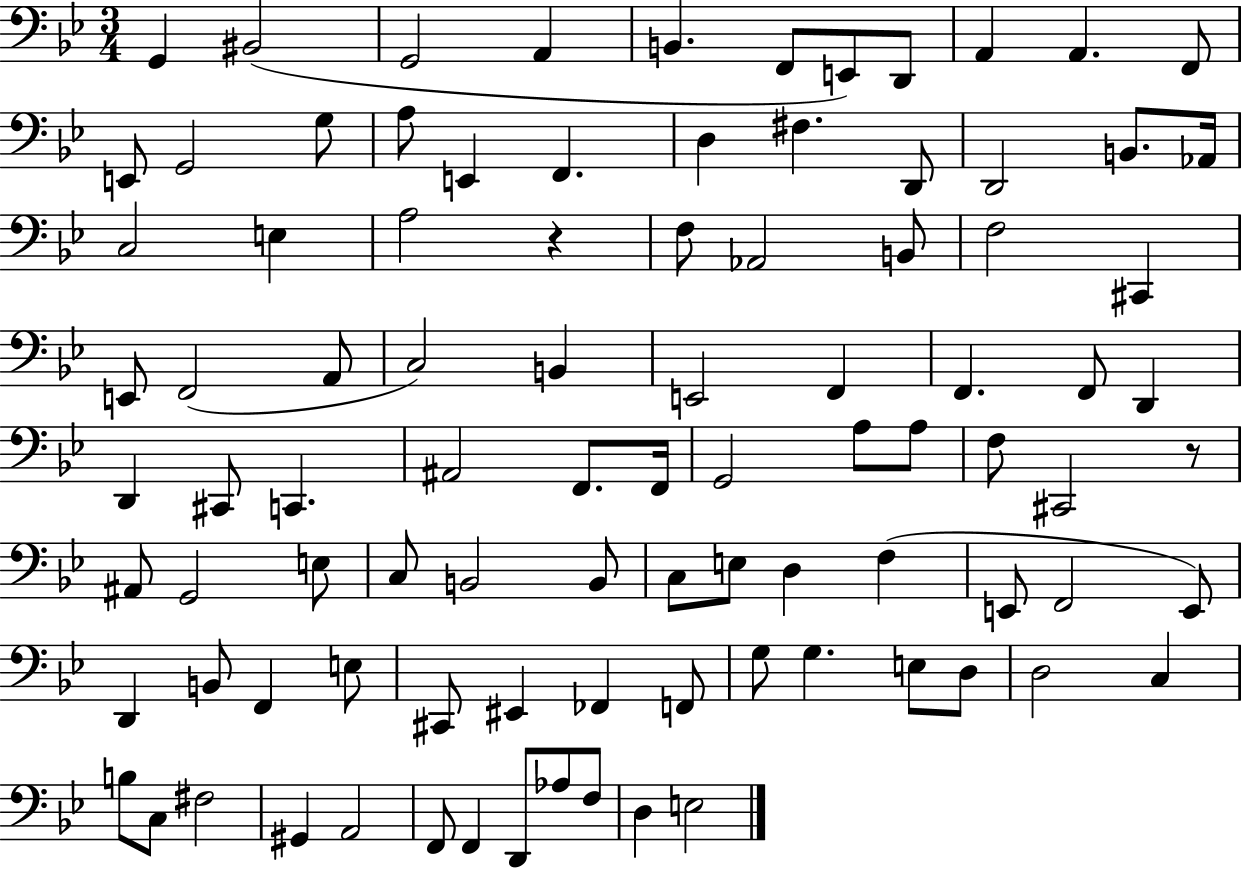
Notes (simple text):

G2/q B#2/h G2/h A2/q B2/q. F2/e E2/e D2/e A2/q A2/q. F2/e E2/e G2/h G3/e A3/e E2/q F2/q. D3/q F#3/q. D2/e D2/h B2/e. Ab2/s C3/h E3/q A3/h R/q F3/e Ab2/h B2/e F3/h C#2/q E2/e F2/h A2/e C3/h B2/q E2/h F2/q F2/q. F2/e D2/q D2/q C#2/e C2/q. A#2/h F2/e. F2/s G2/h A3/e A3/e F3/e C#2/h R/e A#2/e G2/h E3/e C3/e B2/h B2/e C3/e E3/e D3/q F3/q E2/e F2/h E2/e D2/q B2/e F2/q E3/e C#2/e E#2/q Fb2/q F2/e G3/e G3/q. E3/e D3/e D3/h C3/q B3/e C3/e F#3/h G#2/q A2/h F2/e F2/q D2/e Ab3/e F3/e D3/q E3/h